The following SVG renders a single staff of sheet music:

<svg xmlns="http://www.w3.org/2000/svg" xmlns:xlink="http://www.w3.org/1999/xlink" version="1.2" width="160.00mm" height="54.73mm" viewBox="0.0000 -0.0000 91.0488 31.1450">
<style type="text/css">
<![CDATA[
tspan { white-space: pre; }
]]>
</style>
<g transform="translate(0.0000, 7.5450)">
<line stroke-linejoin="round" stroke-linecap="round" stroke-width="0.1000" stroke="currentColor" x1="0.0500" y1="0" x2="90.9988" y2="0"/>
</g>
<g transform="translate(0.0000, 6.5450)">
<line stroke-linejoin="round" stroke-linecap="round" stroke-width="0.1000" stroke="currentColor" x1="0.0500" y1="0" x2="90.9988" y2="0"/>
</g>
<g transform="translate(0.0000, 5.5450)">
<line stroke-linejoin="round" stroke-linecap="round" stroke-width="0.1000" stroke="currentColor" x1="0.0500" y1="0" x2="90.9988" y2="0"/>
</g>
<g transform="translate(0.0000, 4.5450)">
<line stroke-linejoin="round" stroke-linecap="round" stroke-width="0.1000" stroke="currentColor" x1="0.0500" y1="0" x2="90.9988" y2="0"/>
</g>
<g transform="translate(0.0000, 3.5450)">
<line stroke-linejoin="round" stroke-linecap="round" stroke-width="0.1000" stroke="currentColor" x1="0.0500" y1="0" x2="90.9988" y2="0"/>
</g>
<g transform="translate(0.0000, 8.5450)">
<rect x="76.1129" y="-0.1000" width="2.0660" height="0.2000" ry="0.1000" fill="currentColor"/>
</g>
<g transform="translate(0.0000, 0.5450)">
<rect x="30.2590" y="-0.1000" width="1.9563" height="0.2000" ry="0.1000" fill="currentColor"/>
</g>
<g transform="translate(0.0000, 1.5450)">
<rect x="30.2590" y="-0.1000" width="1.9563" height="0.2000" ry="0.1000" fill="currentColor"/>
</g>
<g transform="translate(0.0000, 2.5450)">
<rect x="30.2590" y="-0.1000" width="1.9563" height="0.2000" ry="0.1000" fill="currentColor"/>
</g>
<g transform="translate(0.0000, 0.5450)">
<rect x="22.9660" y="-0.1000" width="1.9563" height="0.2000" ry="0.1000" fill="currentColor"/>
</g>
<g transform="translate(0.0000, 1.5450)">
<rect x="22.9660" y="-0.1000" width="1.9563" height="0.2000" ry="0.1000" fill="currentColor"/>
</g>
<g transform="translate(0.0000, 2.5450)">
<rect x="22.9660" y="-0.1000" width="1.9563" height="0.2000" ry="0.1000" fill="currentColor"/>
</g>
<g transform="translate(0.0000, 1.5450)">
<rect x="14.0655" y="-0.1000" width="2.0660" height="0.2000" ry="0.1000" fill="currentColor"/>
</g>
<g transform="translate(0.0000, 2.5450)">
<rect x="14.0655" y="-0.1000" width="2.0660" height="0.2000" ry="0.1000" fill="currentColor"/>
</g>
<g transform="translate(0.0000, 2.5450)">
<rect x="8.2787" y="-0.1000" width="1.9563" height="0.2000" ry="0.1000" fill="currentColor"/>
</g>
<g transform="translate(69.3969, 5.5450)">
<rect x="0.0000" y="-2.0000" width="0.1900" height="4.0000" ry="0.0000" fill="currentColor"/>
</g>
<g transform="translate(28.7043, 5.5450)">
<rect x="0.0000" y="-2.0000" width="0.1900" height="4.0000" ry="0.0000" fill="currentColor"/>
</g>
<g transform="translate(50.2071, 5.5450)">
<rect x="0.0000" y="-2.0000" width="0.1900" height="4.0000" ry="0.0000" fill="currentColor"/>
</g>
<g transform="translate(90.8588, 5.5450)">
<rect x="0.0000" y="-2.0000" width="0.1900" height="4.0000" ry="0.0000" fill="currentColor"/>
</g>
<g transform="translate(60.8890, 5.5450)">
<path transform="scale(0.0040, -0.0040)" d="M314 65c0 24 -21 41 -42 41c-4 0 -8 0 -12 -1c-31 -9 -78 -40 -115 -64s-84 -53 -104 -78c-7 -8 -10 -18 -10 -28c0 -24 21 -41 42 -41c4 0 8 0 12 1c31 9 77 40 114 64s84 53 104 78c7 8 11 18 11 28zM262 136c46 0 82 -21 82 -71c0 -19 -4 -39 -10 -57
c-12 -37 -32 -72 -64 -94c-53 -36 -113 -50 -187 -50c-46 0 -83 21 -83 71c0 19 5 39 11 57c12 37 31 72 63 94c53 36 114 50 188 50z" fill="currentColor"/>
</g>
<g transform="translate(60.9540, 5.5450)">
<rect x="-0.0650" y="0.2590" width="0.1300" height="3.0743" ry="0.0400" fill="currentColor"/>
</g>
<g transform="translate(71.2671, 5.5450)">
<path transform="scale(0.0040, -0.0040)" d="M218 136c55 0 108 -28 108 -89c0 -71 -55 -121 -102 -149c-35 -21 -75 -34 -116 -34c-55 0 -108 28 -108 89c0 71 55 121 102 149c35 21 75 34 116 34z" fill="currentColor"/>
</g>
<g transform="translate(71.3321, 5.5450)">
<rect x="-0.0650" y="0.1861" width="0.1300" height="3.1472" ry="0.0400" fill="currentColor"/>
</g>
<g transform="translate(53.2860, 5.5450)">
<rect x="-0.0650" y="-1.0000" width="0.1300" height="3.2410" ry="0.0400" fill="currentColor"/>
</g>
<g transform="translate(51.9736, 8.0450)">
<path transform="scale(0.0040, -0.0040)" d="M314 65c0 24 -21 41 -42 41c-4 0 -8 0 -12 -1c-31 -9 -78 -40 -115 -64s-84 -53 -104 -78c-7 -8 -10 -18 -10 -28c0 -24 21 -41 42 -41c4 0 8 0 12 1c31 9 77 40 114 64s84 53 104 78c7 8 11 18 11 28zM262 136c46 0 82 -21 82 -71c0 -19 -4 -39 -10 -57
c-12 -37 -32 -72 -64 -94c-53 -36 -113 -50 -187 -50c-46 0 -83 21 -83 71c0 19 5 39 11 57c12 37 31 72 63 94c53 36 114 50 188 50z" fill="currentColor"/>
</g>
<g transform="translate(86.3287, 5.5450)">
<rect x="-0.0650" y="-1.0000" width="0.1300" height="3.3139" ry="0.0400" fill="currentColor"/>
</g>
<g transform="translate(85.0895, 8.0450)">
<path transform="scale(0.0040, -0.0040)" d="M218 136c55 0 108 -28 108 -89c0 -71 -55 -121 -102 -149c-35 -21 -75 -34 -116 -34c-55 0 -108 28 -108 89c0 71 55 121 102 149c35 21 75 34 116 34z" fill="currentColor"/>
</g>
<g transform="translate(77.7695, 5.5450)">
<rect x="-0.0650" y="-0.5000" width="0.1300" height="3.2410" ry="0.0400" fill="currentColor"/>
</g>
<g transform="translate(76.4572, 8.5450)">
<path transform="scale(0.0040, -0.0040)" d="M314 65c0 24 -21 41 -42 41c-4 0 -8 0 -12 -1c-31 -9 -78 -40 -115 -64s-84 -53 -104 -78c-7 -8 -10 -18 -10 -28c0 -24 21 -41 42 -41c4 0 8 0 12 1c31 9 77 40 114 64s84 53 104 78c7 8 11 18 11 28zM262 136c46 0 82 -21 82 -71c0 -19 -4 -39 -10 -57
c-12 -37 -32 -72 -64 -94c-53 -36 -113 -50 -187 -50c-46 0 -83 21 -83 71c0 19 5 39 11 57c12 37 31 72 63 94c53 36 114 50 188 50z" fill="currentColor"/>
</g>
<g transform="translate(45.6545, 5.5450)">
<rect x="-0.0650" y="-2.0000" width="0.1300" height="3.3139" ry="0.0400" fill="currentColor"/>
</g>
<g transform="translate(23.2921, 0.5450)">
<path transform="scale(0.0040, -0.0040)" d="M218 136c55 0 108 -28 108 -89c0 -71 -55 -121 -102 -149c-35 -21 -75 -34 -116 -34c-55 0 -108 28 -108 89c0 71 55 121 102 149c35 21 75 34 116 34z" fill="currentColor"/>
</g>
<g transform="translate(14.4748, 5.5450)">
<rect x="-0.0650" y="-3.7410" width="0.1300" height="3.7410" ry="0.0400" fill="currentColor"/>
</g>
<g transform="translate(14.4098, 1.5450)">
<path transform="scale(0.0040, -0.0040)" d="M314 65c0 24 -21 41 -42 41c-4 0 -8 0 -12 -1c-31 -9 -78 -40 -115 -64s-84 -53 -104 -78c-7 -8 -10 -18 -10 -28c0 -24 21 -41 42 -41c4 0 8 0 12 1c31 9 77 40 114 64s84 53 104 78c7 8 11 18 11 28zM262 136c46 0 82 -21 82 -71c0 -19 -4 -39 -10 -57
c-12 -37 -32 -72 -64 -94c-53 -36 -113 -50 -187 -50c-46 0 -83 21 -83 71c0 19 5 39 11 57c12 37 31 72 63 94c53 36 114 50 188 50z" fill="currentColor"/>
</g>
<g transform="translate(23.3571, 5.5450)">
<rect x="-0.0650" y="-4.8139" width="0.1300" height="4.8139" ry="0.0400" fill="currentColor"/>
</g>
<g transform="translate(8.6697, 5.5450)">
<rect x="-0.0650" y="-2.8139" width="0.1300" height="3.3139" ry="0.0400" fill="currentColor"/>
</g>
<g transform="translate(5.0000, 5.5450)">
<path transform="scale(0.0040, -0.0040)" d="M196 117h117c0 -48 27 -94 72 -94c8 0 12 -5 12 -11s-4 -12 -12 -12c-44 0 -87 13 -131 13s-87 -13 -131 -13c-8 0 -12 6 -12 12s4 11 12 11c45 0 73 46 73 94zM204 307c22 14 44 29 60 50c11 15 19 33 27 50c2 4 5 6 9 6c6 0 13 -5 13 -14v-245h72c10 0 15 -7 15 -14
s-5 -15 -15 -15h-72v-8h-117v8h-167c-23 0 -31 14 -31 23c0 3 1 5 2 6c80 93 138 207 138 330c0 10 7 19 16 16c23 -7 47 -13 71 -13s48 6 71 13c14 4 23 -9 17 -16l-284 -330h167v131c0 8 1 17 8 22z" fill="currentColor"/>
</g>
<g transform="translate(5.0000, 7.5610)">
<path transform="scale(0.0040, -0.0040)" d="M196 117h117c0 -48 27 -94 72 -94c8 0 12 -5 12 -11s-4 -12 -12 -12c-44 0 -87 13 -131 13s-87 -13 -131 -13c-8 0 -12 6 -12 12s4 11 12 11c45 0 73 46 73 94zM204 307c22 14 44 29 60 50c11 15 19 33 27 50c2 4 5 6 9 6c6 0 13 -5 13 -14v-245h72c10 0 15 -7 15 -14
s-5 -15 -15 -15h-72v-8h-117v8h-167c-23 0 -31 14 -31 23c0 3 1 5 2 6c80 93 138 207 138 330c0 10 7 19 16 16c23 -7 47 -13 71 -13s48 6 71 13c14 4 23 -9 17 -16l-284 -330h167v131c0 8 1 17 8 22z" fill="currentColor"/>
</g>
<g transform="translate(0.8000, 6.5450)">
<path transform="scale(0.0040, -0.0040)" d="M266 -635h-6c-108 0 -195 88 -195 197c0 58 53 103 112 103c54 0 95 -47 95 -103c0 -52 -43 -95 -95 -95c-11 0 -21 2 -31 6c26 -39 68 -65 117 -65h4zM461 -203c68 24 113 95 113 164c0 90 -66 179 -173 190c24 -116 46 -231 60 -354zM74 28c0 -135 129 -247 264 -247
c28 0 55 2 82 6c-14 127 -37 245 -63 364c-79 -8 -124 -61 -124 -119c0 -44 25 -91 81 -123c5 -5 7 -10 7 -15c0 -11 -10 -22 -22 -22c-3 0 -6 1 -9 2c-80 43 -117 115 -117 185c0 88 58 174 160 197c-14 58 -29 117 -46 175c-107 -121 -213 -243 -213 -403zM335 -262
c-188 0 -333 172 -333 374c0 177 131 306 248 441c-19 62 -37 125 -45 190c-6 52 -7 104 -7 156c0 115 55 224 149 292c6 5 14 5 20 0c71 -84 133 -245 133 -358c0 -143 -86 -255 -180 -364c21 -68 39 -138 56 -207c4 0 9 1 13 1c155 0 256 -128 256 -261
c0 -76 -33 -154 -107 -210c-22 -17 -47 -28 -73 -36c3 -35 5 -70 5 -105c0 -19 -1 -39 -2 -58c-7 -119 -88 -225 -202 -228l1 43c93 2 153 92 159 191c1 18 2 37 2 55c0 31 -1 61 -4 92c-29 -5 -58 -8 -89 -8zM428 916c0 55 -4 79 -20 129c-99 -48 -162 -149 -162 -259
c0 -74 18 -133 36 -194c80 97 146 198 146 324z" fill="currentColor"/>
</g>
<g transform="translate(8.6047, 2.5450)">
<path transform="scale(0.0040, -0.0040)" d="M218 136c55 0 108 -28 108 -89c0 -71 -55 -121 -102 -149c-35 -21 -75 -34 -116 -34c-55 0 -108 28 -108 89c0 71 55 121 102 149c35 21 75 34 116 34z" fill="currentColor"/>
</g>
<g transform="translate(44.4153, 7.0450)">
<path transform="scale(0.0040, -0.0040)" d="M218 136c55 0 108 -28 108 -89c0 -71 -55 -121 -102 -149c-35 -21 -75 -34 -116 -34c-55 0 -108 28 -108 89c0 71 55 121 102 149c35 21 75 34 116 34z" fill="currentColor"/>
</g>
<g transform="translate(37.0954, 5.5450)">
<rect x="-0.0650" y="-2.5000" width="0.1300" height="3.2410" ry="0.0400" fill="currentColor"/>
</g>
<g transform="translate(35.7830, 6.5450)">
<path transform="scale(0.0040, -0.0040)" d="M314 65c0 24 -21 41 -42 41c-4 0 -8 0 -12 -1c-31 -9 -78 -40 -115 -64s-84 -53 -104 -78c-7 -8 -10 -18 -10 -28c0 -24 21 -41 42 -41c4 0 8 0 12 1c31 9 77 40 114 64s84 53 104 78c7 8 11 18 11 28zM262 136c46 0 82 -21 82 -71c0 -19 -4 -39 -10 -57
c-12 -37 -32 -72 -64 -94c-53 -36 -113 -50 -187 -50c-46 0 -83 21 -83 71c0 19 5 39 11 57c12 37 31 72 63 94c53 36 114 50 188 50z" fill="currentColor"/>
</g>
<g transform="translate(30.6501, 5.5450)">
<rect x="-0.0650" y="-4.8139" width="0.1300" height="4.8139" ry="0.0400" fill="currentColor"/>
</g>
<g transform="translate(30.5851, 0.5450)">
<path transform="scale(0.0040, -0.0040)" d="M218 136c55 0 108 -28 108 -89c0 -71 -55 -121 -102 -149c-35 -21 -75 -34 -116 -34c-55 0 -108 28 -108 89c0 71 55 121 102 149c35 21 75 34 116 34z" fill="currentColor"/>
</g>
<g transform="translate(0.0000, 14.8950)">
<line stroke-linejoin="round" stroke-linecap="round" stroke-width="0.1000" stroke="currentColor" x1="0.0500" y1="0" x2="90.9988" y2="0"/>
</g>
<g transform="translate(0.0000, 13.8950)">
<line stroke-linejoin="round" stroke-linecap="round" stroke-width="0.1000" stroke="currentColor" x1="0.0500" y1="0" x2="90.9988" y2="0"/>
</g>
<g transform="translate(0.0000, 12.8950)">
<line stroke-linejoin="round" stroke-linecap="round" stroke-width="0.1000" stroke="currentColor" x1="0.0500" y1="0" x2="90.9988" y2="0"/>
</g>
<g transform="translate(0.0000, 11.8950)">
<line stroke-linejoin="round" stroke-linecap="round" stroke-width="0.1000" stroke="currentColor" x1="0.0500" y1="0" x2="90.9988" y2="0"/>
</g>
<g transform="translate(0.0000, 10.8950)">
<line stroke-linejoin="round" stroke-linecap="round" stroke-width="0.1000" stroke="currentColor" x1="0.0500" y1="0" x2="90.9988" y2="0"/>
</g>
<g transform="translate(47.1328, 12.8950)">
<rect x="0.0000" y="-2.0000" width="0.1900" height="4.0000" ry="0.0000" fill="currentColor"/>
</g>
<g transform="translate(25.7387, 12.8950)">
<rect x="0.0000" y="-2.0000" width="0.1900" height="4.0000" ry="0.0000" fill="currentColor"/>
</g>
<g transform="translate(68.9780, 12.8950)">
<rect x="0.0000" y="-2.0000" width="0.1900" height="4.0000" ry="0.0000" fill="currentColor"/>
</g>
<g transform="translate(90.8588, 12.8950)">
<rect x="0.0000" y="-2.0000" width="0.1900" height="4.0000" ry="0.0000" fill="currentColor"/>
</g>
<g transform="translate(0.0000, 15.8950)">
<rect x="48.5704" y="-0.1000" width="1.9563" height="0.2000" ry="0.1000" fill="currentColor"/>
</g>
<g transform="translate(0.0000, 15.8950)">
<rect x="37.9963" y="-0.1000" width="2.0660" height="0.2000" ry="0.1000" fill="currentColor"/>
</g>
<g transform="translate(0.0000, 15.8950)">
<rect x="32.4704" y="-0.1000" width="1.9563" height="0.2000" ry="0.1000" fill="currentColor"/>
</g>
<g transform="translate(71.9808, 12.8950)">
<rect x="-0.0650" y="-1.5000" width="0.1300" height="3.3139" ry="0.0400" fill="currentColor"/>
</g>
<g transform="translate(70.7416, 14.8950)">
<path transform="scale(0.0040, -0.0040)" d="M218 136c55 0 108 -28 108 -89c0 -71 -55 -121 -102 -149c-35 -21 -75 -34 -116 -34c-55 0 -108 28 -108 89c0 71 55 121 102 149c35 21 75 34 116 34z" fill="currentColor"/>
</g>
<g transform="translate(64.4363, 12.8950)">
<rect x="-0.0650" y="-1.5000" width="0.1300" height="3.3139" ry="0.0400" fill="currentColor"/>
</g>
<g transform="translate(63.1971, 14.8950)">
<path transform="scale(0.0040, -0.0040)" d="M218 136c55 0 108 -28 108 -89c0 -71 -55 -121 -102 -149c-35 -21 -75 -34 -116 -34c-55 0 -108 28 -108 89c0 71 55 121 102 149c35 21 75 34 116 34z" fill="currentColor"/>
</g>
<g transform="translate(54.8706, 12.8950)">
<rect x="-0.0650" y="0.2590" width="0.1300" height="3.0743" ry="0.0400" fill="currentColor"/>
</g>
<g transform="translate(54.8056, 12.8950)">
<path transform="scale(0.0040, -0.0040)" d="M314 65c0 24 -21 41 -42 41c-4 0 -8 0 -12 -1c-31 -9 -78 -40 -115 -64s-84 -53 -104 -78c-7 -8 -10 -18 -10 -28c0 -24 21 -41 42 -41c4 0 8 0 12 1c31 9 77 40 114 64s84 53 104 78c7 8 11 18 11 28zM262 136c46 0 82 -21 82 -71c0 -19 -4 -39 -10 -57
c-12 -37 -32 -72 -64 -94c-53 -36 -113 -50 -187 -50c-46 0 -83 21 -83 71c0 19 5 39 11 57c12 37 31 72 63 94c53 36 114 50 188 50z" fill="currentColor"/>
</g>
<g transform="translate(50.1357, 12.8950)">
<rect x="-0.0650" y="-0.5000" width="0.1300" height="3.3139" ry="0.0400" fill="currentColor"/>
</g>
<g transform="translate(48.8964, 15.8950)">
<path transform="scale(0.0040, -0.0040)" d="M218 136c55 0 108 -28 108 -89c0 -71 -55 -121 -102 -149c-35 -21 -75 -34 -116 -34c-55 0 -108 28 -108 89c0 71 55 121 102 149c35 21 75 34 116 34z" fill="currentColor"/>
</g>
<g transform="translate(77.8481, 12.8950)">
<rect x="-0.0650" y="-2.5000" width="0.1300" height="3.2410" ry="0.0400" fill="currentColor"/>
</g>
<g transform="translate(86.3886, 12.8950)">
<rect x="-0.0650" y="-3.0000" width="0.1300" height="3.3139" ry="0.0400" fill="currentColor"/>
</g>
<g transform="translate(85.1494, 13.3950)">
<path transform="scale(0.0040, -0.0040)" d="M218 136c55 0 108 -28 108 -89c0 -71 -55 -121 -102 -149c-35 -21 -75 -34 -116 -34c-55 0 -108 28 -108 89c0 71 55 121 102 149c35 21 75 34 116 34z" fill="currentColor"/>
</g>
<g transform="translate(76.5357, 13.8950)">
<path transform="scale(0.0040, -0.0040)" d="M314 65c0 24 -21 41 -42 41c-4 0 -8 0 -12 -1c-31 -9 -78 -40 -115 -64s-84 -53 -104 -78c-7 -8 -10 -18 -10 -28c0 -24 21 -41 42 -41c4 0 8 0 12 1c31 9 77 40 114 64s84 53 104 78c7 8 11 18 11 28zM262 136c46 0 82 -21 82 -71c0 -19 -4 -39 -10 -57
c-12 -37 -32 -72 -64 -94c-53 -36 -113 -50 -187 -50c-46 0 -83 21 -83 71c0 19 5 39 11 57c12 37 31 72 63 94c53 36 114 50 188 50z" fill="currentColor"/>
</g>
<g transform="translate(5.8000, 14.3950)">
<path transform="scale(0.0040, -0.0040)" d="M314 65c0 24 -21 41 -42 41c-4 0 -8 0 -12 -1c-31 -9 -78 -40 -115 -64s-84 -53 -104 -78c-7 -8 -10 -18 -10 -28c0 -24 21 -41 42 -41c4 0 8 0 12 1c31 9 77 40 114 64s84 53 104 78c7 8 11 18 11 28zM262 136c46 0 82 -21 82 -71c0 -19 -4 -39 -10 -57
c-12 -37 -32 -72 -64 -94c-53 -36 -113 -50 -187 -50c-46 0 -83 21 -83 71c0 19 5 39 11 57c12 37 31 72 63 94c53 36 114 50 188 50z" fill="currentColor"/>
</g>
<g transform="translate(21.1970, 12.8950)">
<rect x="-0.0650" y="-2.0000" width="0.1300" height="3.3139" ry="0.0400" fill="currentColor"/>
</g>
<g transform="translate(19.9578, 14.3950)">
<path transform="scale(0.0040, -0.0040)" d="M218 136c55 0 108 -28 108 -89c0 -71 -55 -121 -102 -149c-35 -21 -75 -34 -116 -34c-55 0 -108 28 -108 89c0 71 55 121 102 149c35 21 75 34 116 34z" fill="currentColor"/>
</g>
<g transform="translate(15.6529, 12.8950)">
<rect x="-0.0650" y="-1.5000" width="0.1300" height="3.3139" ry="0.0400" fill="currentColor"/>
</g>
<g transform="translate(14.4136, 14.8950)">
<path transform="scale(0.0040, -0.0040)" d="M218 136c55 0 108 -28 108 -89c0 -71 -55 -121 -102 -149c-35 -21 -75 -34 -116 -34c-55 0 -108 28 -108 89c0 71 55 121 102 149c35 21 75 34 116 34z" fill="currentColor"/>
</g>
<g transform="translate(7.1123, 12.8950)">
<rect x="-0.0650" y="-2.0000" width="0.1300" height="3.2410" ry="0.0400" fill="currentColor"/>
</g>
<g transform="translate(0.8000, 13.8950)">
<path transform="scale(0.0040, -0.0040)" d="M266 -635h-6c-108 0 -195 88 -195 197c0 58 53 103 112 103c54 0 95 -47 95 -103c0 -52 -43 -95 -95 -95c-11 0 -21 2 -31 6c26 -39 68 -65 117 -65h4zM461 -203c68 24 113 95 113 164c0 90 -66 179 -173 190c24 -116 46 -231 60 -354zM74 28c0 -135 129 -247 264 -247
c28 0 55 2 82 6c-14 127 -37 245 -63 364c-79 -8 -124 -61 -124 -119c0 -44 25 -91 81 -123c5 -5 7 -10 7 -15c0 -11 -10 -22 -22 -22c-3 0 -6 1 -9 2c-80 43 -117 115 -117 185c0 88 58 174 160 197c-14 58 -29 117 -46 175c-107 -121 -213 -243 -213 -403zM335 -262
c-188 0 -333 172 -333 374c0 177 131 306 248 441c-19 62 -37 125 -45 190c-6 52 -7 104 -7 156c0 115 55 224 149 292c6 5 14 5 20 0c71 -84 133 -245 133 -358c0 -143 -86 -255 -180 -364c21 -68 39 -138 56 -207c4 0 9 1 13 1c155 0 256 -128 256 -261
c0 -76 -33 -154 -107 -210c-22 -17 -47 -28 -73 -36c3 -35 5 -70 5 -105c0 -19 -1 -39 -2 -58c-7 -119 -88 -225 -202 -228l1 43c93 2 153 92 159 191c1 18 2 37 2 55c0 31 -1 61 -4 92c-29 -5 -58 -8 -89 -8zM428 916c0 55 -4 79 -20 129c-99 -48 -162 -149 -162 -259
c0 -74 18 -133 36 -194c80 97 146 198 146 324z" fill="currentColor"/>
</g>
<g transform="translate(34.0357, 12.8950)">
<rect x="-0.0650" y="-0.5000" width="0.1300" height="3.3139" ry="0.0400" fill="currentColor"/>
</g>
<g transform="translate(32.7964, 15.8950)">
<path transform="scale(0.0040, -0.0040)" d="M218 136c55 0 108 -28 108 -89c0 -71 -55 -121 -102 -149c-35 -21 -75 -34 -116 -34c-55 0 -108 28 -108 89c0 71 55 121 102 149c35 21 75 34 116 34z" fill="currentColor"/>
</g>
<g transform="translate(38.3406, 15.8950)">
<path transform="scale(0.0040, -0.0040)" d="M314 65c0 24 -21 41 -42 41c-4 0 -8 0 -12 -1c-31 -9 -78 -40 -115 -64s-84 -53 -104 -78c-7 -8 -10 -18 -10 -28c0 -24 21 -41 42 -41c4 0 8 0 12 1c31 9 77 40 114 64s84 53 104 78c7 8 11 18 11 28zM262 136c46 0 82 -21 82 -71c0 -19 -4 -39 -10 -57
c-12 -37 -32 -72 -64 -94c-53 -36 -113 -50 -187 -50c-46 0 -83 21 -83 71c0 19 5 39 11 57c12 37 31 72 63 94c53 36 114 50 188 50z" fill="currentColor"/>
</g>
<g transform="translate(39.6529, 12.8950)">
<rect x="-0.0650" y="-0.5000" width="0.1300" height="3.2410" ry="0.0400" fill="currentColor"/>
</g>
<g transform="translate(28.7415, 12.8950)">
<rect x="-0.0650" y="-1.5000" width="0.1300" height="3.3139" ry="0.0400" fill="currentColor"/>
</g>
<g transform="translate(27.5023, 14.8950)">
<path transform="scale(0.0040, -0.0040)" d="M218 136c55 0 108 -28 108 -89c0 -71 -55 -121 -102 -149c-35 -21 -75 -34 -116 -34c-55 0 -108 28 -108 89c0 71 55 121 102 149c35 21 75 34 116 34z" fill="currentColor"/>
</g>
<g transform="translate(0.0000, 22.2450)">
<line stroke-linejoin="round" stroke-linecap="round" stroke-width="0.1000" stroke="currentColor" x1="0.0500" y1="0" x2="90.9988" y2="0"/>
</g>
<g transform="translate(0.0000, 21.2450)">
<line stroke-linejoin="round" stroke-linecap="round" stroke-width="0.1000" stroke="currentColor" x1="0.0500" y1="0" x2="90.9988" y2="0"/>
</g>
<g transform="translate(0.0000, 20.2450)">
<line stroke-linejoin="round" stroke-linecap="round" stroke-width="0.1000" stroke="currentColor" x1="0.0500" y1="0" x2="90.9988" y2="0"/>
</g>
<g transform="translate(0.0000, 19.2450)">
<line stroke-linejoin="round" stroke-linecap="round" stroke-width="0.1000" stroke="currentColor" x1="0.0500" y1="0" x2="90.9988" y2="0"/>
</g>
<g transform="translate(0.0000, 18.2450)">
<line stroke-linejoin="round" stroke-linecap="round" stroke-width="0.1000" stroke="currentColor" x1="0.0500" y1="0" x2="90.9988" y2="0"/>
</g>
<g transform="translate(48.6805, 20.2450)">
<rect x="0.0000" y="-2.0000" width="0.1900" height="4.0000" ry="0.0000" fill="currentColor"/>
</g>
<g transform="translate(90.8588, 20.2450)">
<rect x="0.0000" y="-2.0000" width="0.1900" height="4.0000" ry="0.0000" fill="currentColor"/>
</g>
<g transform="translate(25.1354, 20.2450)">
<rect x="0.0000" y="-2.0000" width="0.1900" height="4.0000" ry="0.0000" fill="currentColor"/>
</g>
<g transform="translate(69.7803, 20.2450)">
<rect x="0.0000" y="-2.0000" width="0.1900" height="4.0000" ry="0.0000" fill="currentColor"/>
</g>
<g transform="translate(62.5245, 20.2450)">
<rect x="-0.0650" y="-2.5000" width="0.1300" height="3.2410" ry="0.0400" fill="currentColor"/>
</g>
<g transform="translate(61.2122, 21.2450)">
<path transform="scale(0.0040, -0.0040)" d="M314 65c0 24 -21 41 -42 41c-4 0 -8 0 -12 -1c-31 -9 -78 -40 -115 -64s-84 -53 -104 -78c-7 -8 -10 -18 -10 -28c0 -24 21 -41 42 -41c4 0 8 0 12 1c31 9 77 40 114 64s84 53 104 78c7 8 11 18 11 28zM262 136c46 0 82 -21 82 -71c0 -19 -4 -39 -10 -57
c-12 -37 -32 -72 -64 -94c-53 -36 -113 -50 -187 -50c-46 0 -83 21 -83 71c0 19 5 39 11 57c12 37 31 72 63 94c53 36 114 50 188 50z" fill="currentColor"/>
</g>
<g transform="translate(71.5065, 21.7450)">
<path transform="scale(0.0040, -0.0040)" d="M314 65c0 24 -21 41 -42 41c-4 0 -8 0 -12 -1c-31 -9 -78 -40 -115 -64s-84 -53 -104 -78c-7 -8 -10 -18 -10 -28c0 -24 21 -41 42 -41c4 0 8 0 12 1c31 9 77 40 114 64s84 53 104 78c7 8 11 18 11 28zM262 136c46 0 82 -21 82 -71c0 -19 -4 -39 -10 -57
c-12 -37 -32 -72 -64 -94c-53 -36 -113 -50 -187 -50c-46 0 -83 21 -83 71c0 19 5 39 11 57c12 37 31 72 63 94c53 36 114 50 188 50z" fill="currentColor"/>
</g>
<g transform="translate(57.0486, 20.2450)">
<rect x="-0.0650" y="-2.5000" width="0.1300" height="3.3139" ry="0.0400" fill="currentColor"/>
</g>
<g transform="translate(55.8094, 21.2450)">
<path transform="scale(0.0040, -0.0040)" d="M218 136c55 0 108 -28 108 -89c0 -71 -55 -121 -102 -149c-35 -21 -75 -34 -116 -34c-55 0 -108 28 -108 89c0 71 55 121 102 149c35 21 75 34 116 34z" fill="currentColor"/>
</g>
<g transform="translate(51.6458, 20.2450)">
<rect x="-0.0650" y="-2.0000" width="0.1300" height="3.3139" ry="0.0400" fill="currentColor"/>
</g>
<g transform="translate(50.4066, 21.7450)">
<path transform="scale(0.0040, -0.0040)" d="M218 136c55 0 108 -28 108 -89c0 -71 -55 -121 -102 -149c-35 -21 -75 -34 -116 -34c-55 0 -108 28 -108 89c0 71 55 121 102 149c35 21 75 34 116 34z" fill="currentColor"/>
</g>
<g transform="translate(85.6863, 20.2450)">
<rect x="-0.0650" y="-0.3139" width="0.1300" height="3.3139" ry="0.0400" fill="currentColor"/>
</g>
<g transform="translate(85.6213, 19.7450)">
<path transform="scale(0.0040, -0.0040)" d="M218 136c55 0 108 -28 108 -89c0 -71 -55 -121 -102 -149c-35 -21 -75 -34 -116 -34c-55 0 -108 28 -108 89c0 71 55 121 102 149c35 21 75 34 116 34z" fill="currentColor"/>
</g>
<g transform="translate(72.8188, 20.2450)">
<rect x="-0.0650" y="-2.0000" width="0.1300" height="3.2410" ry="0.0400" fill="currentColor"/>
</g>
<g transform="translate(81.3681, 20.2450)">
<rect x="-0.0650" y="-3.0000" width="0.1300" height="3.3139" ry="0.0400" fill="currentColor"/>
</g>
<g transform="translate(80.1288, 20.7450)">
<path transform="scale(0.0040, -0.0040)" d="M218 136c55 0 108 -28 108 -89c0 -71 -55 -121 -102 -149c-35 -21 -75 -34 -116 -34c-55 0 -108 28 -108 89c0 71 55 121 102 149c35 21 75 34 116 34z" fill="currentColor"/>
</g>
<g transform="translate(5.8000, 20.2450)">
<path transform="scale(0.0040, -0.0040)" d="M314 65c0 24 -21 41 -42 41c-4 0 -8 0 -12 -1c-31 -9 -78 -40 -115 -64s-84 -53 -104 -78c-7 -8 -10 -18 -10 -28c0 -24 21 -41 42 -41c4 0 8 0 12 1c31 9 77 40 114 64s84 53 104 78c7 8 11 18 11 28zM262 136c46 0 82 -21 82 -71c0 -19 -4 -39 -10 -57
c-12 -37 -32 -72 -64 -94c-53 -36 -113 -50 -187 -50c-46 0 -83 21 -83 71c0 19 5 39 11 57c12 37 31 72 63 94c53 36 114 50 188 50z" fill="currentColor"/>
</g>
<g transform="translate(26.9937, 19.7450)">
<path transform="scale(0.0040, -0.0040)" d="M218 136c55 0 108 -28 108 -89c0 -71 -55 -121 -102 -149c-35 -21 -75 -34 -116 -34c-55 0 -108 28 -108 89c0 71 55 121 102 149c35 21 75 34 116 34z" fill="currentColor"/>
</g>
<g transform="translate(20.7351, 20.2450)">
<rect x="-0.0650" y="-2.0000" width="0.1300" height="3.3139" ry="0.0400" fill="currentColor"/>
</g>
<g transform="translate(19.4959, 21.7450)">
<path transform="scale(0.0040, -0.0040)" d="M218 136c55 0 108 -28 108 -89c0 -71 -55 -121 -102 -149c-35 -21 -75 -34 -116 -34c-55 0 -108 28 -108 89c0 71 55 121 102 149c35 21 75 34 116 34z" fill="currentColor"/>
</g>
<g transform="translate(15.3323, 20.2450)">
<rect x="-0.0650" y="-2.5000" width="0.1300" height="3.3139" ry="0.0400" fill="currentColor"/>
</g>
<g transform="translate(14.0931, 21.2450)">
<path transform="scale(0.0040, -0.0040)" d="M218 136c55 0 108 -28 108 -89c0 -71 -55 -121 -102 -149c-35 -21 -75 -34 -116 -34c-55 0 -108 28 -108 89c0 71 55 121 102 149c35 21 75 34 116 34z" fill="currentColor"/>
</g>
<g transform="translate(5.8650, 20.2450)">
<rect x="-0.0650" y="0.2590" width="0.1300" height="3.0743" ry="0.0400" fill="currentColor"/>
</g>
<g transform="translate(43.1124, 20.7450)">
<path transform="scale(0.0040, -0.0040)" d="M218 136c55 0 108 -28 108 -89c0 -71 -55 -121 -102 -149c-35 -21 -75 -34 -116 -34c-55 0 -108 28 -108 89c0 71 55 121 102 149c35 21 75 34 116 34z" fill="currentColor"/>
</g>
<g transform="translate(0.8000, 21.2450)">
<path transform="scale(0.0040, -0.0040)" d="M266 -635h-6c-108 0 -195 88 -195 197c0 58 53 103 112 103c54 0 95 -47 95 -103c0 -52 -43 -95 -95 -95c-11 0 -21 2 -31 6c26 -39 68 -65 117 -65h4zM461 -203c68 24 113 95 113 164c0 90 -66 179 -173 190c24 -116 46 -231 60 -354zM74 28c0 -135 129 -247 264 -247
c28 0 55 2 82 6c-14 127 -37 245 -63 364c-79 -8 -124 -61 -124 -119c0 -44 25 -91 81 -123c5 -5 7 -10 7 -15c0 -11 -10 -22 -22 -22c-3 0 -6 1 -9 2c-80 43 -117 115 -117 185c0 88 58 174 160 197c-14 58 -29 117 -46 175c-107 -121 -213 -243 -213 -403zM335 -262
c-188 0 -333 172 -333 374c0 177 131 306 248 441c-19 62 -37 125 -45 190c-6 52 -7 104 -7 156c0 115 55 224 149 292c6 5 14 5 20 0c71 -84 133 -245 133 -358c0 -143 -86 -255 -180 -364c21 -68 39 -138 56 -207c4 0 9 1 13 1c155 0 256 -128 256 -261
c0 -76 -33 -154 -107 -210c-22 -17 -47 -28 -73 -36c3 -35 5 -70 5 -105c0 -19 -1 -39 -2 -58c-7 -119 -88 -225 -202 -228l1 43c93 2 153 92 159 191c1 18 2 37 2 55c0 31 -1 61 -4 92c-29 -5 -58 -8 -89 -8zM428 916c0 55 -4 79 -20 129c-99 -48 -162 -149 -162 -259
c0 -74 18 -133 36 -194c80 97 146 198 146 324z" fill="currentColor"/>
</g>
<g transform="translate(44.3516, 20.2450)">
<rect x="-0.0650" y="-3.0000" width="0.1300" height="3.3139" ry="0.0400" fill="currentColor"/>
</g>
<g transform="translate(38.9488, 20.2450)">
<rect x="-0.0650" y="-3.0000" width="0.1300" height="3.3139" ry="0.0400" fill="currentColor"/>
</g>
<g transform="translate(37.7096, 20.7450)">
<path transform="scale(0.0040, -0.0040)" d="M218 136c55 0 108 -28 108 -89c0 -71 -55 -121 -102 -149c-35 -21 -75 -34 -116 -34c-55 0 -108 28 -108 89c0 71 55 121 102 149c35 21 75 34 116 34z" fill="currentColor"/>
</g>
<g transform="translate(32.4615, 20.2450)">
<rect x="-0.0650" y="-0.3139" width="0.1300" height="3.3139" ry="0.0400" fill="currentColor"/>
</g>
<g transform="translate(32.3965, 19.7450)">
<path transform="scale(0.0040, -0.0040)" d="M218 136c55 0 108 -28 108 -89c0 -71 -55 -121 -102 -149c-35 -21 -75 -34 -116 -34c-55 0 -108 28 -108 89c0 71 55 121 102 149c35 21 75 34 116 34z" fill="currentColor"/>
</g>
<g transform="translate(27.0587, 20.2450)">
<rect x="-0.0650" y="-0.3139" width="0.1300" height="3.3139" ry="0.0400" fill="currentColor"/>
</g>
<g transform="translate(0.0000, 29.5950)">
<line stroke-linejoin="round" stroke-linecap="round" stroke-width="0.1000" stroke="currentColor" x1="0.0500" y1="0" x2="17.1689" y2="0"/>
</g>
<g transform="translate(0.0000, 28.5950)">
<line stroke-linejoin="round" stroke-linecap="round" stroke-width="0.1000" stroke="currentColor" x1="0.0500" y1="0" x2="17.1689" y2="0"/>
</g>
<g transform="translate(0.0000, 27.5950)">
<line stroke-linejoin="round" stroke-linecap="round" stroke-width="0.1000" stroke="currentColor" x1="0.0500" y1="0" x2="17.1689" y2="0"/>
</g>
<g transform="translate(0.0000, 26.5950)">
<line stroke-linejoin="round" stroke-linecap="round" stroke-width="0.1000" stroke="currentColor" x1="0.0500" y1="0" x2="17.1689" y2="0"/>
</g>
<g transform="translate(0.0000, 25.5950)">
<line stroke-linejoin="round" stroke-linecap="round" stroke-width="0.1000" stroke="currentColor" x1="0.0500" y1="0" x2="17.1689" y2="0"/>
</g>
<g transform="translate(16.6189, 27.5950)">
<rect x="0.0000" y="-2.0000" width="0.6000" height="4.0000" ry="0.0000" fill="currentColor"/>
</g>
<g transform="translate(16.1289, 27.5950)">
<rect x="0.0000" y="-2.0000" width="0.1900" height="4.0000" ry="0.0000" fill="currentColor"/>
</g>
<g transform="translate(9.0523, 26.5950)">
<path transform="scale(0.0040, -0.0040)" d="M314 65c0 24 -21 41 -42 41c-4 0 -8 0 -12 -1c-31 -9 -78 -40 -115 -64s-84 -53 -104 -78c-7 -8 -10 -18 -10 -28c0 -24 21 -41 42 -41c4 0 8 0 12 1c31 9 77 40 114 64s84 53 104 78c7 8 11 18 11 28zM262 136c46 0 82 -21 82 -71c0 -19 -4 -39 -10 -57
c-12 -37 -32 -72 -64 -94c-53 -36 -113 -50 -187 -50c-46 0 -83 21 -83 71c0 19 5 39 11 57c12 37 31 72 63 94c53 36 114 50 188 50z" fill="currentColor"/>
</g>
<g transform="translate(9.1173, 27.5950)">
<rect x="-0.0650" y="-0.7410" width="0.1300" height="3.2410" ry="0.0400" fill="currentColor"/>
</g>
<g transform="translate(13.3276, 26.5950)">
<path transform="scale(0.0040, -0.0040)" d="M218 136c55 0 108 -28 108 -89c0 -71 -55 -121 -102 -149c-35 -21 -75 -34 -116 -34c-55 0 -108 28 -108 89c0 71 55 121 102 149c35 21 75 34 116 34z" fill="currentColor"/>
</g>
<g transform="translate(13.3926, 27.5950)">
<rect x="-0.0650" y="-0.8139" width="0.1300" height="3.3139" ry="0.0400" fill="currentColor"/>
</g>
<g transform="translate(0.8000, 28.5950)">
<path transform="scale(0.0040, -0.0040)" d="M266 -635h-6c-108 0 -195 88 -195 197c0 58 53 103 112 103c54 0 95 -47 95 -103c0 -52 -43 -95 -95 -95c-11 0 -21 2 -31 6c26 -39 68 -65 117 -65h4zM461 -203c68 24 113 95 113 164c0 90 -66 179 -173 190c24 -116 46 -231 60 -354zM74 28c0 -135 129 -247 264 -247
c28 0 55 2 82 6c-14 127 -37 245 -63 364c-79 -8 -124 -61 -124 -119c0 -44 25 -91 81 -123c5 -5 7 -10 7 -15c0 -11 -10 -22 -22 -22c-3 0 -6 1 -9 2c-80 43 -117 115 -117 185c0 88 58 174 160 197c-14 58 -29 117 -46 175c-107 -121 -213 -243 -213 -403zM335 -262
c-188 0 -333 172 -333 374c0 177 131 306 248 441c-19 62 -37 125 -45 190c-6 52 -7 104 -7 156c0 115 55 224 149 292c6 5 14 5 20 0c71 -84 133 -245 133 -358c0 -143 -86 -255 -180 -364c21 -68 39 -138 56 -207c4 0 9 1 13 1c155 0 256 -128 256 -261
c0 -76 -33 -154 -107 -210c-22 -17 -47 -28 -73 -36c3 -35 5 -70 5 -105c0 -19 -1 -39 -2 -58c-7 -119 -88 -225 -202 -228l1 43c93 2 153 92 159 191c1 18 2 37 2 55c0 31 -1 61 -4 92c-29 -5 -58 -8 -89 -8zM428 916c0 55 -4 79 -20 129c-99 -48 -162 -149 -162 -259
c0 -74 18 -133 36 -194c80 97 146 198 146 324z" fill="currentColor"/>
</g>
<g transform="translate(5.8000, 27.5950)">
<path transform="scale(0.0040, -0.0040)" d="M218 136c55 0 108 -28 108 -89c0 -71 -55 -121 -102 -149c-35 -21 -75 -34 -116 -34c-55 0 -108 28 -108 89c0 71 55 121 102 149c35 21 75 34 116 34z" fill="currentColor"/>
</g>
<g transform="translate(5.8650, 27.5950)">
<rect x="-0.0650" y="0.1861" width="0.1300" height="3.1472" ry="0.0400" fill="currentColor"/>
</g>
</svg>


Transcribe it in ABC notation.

X:1
T:
M:4/4
L:1/8
K:C
a2 c'4 e'2 | e'2 G4 F2 | D4 B4 | B2 C4 D2 |
F4 E2 F2 | E2 C2 C4 | C2 B4 E2 | E2 G4 A2 |
B4 G2 F2 | c2 c2 A2 A2 | F2 G2 G4 | F4 A2 c2 |
B2 d4 d2 |]